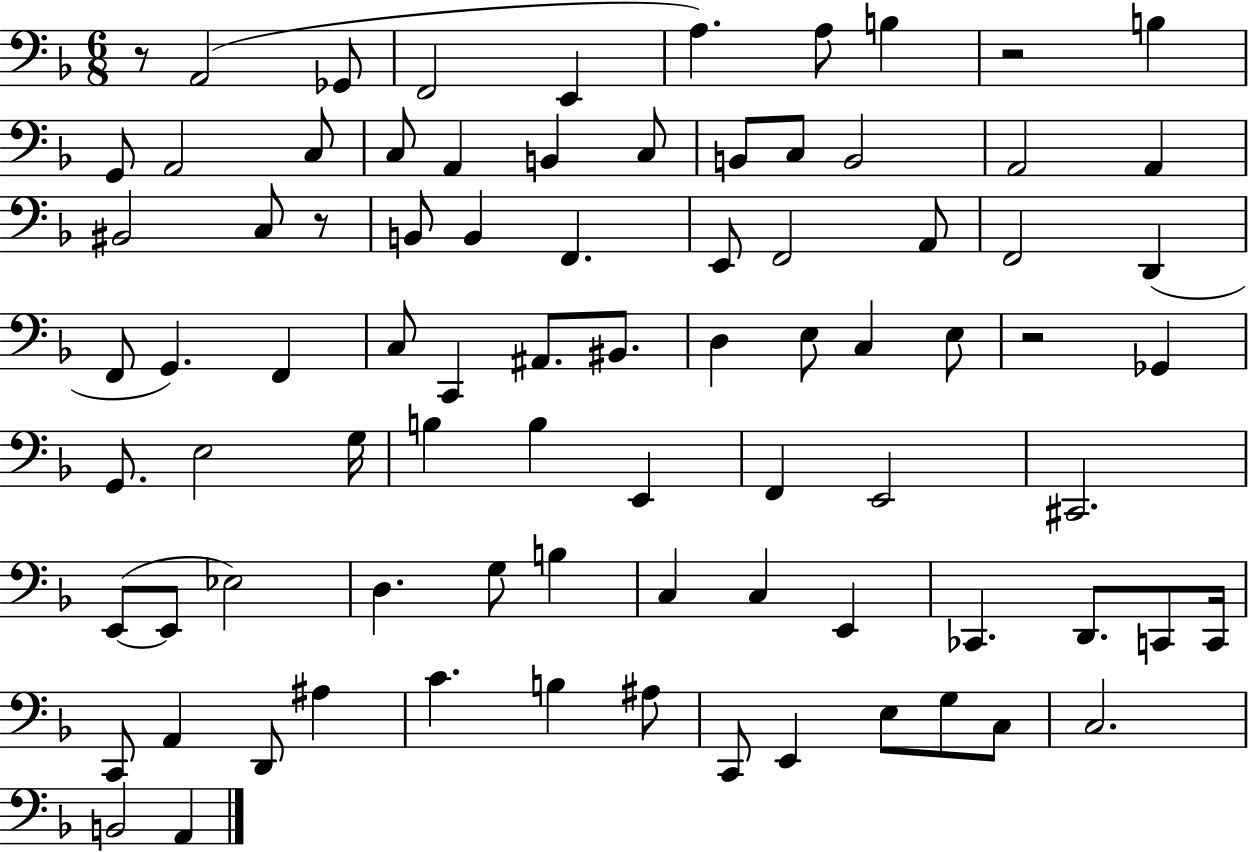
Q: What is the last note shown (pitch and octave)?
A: A2